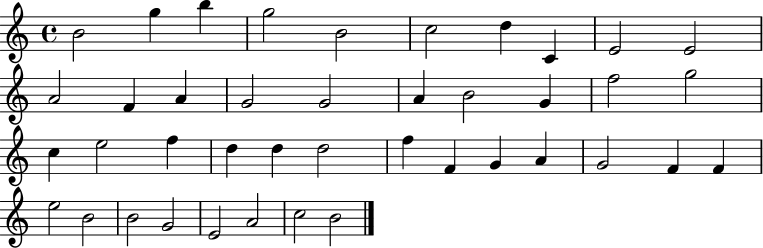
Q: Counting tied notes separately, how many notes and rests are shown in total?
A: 41